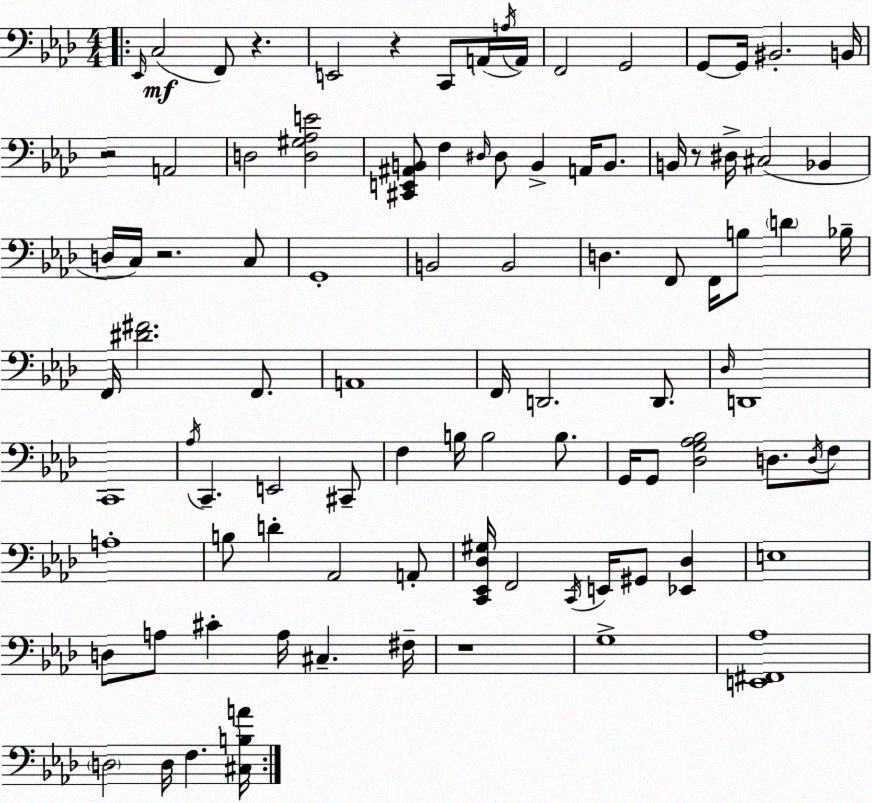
X:1
T:
M:4/4
L:1/8
K:Ab clef=bass
|: {E,,/2} (!mf!C,4 F,,) z3 | =E,,4 z2 C,, (=A,,/2 {/=A,/2} =A,,/2) | F,,4 G,,4 | G,,- G,,/2 .^B,,6 =B,,/2 |
z4 =A,,4 | =D,4 [=D,^G,A,=E]4 | [^C,,=E,,^A,,=B,,] F,2 {^D,/2} ^D, !accent!=B,,2 =A,,/2 =B,,3/2 | =B,,/2 z !accent!^D,/2 (^C,4 _B,,2 |
=D,/2 C,/2) z6 C, | .G,,8 | =B,,4 =B,,4 | =D,3 F,, F,,/2 =B, =D2 !tenuto!_B,/2 |
F,,/2 [^D^F]6 =F,,3/2 | =A,,8 | F,,/2 =D,,6 =D,,3/2 | {D,/2} =D,,8 |
C,,8 | {/A,/2} !tenuto!C,,3 =E,,4 !tenuto!^C,, | F,2 =B,/2 =B,4 =B,3/2 | G,,/2 G,, [D,G,A,B,]4 =D,3/2 {/=D,/2} F, |
.=A,8 | =B, .=D2 A,,4 .=A,, | [C,,E,,D,^G,]/2 F,,4 {/C,,/2} =E,,/2 ^G,, [_E,,D,]2 | =E,8 |
=D, =A, .^C2 =A,/2 !tenuto!^C,3 !tenuto!^F,/2 | z8 | !accent!G,8 | [=E,,^F,,A,]8 |
=D,4 =D,/2 F,3 [^C,=B,=A]/2 :|